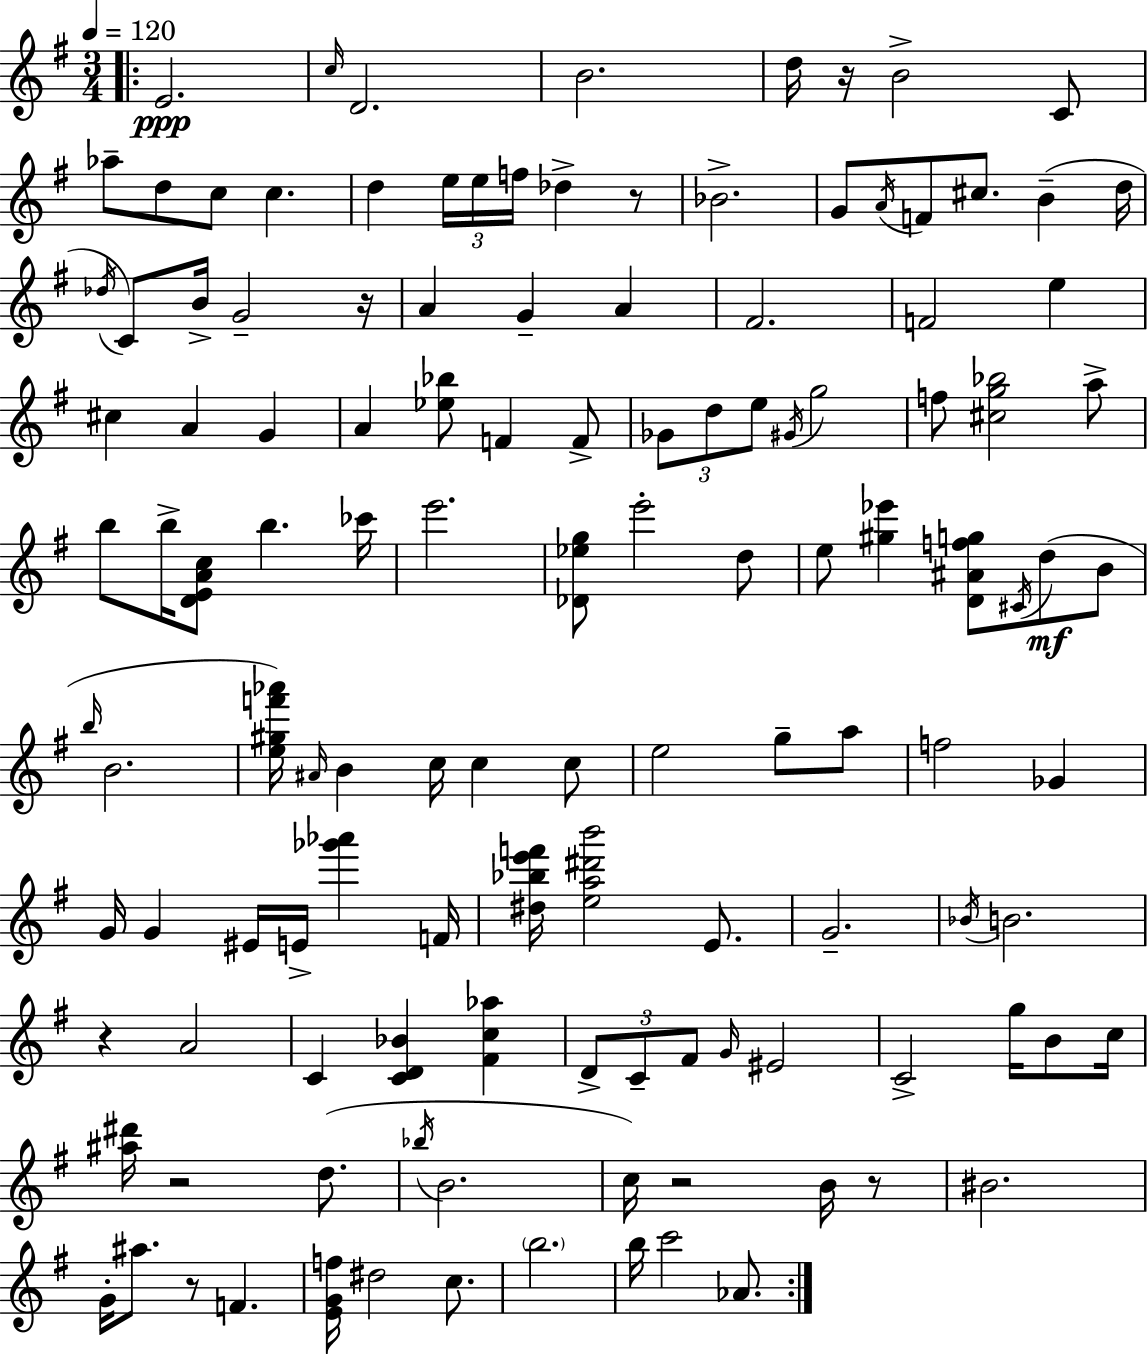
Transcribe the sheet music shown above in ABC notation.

X:1
T:
M:3/4
L:1/8
Q:1/4=120
K:Em
|: !ppp!E6 | {c/2} D6 | B6 | d/2 z/2 !accent!B4 C |
!tenuto!_a d c c3 | d2 (3e/2 e/2 =f/2 !accent!_d2 z | !accent!_B6 | G {/A/2} =F ^c3/2 (!tenuto!B2 d/2 |
{/_d/2} C) !accent!B/2 !tenuto!G4 z/2 | A2 !tenuto!G2 A2 | F6 | =F4 e2 |
^c2 A2 G2 | A2 [_e_b] =F2 !accent!=F | (3_G d e {/^G/2} =g4 | =f [^cg_b]4 !accent!a |
b !accent!b/2 [DEAc] b3 _c'/2 | e'6 | [_D_eg] .=e'4 =d | e [^g_e']2 [D^A=f=g] {/^C/2} (!mf!d B |
{b/2} B6 | [e^g=f'_a']/2) {^A/2} B2 c/2 c2 c | e4 !tenuto!g a | =f4 _G2 |
G/2 G2 ^E/2 !accent!=E/2 [_g'_a']2 =F/2 | [^d_be'=f']/2 [ea^d'=b']4 E3/2 | !tenuto!G6 | {/_B/2} =B6 |
z2 A4 | C2 [CD_B]2 [Fc_a]2 | (3!accent!D !tenuto!C F {G/2} ^E4 | !accent!C4 g/2 B c/2 |
[^a^d']/2 z4 (=d3/2 | {/_b/2} =B6 | c/2) z4 B/2 z | ^B6 |
.G/2 ^a3/2 z =F3 | [EG=f]/2 ^d4 c3/2 | b6 | b/2 c'4 _A3/2 :|